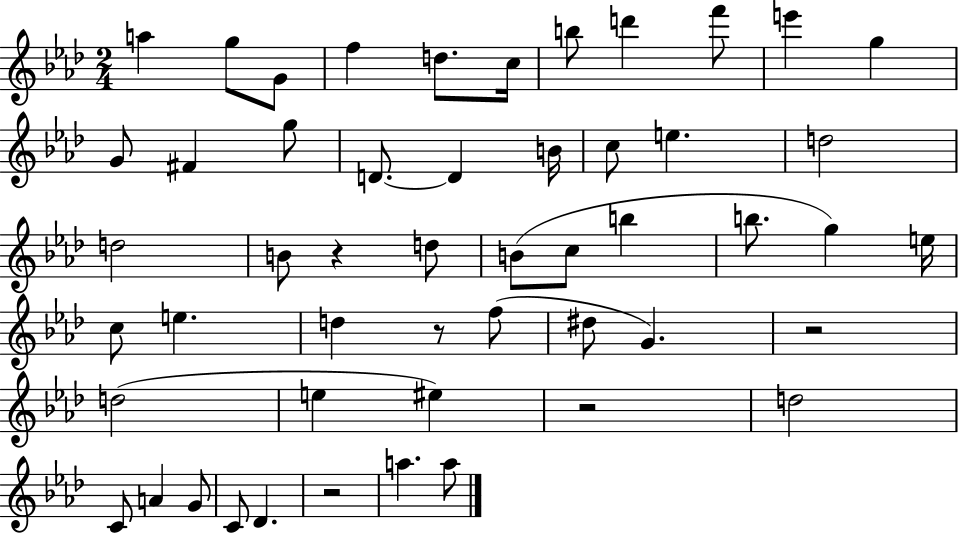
X:1
T:
M:2/4
L:1/8
K:Ab
=a2 g G | f2 =d3/2 c/2 | =b =d'2 f' | =e'2 g2 |
G ^F2 g | =D3/2- =D2 =B/2 | c =e3 | =d4 |
=d4 | =B z2 =d | (=B c =b2 | =b3/2 g2) =e/2 |
c =e3 | =d2 z (f | ^d G3) | z4 |
(=d4 | =e2 ^e2) | z4 | =d4 |
C =A2 G | C D3 | z4 | =a3 =a |]